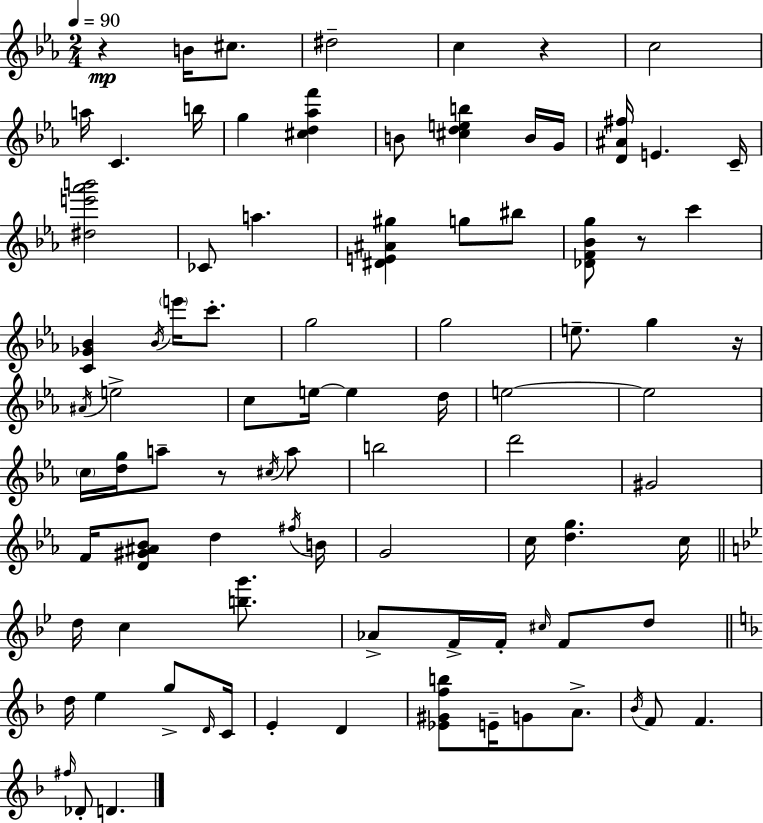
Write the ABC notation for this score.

X:1
T:
M:2/4
L:1/8
Q:1/4=90
K:Cm
!mp!z2 =B/2 ^c3/2 | !tenuto!^d4 | c2 z2 | c4 |
=a/2 C3 =b/2 | g2 [^cdaf']2 | =B [^cd=e=b]2 =B/2 G/2 | [D^A^f]/2 =E3 !tenuto!C/2 |
[^d=e'a'=b']4 | _C =a3 | [^D=E^A^g]2 =g ^b | [_DFBg] z c'2 |
[C_GB]2 {/B/2} =e'/2 .c'3/2 | g4 | g4 | !tenuto!=e3/2 g2 z/2 |
{/^A/2} !accent!=e4 | c =e/2- =e2 d/2 | =e4- | =e4 |
c/2 [dg]/2 !tenuto!=a z {/^c/2} =a | =b4 | d'4 | ^G4 |
F/2 [D^G^AB] d2 {/^f/2} =B/2 | G4 | c/2 [dg]3 c/2 ||
K:Bb
d/2 c2 [=bg']3/2 | !accent!_A !accent!F/2 .F/2 {^c/2} F d ||
K:F
d/2 e2 !accent!g {D/2} C/2 | .E2 D2 | [_E^Gf=b] !tenuto!=E/2 =G !accent!A3/2 | {/B/2} F F3 |
{^f/2} ._D =D3 |]